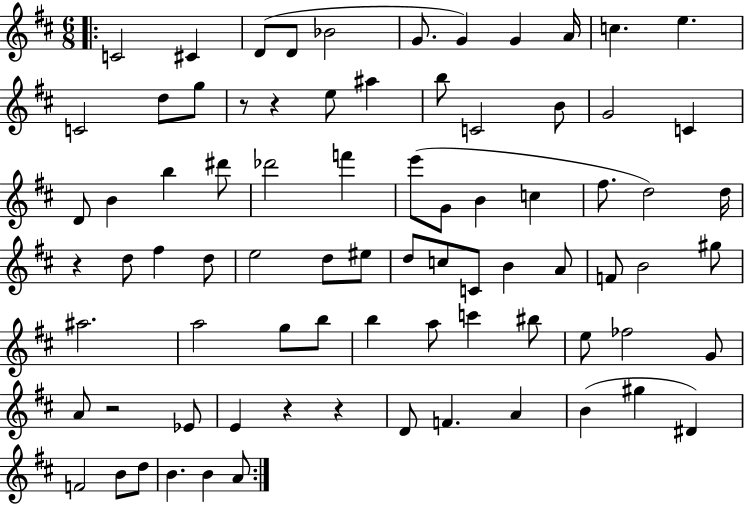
C4/h C#4/q D4/e D4/e Bb4/h G4/e. G4/q G4/q A4/s C5/q. E5/q. C4/h D5/e G5/e R/e R/q E5/e A#5/q B5/e C4/h B4/e G4/h C4/q D4/e B4/q B5/q D#6/e Db6/h F6/q E6/e G4/e B4/q C5/q F#5/e. D5/h D5/s R/q D5/e F#5/q D5/e E5/h D5/e E#5/e D5/e C5/e C4/e B4/q A4/e F4/e B4/h G#5/e A#5/h. A5/h G5/e B5/e B5/q A5/e C6/q B#5/e E5/e Fb5/h G4/e A4/e R/h Eb4/e E4/q R/q R/q D4/e F4/q. A4/q B4/q G#5/q D#4/q F4/h B4/e D5/e B4/q. B4/q A4/e